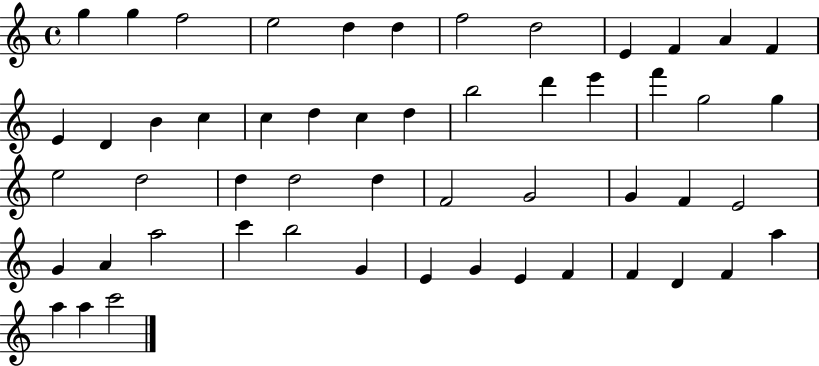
X:1
T:
M:C
L:1/8
K:C
g2 g2 f4 | e4 d2 d2 | f4 d4 | E2 F2 A2 F2 |
E2 D2 B2 c2 | c2 d2 c2 d2 | b4 d'2 e'2 | f'2 g4 g2 |
e4 d4 | d2 d4 d2 | F4 G4 | G2 F2 E4 |
G2 A2 a4 | c'2 b4 G2 | E2 G2 E2 F2 | F2 D2 F2 a2 |
a2 a2 c'4 |]